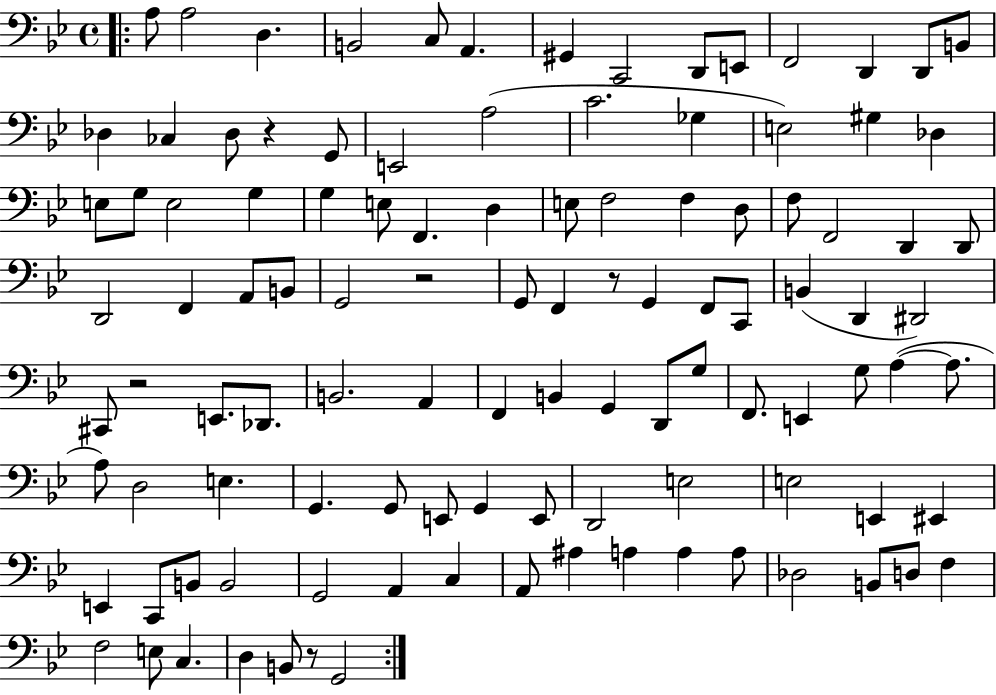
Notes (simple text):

A3/e A3/h D3/q. B2/h C3/e A2/q. G#2/q C2/h D2/e E2/e F2/h D2/q D2/e B2/e Db3/q Cb3/q Db3/e R/q G2/e E2/h A3/h C4/h. Gb3/q E3/h G#3/q Db3/q E3/e G3/e E3/h G3/q G3/q E3/e F2/q. D3/q E3/e F3/h F3/q D3/e F3/e F2/h D2/q D2/e D2/h F2/q A2/e B2/e G2/h R/h G2/e F2/q R/e G2/q F2/e C2/e B2/q D2/q D#2/h C#2/e R/h E2/e. Db2/e. B2/h. A2/q F2/q B2/q G2/q D2/e G3/e F2/e. E2/q G3/e A3/q A3/e. A3/e D3/h E3/q. G2/q. G2/e E2/e G2/q E2/e D2/h E3/h E3/h E2/q E#2/q E2/q C2/e B2/e B2/h G2/h A2/q C3/q A2/e A#3/q A3/q A3/q A3/e Db3/h B2/e D3/e F3/q F3/h E3/e C3/q. D3/q B2/e R/e G2/h